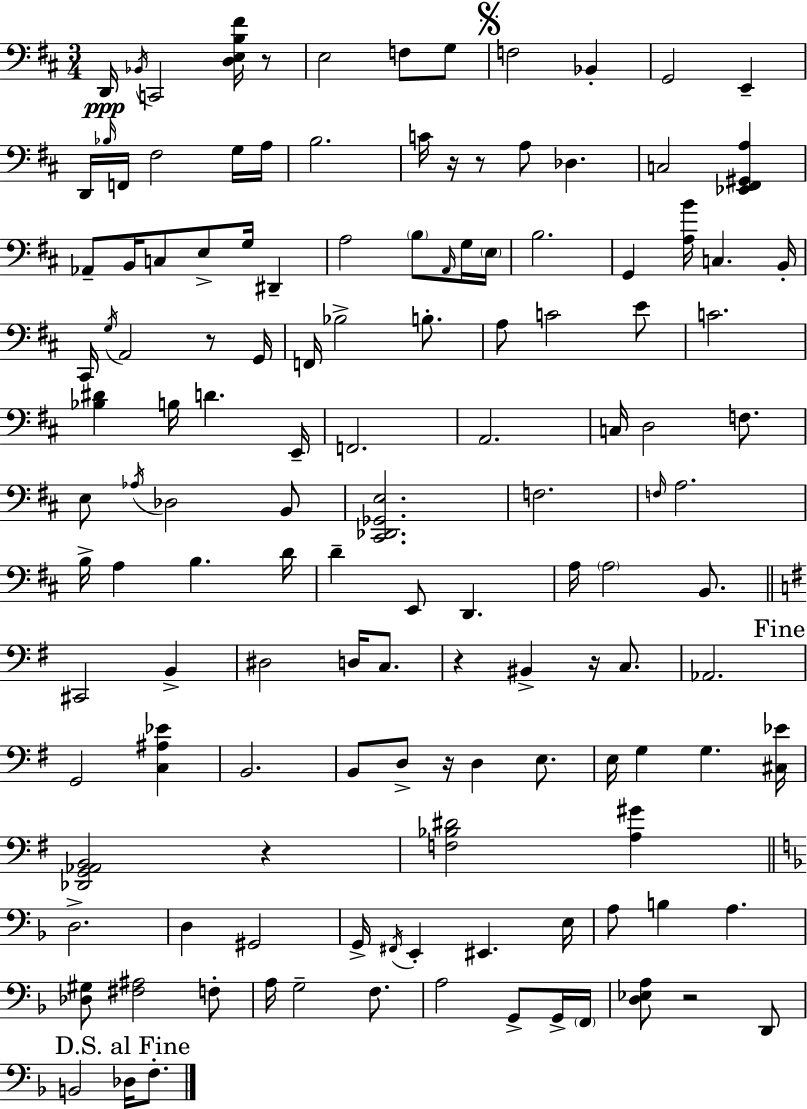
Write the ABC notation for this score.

X:1
T:
M:3/4
L:1/8
K:D clef=bass
!ppp!D,,/2 {/_B,,/2} =C,,4 [D,E,=B,F]/2 z | E,4 =F, G, !segno!| =F,4 ._B,,2 | G,,4 !tenuto!E,,2 |
D,,/2 {_B,/2} =F,,/2 ^F,4 G,/2 A,/2 | B,6 | =C/2 z/2 z A, _D,3 | =C,4 [_E,,F,,^G,,A,]2 |
!tenuto!_A,, B,,/2 =C, !accent!E, G,/2 !tenuto!^D,,2 | A,4 B, {A,,/2} G,/2 E,/2 | B,6 | G,,2 [A,B]/2 =C,3 .B,,/2 |
C,,/2 {/G,/2} A,,4 z G,,/2 | =F,,/2 !accent!_B,4 .=B,3/2 | A, =C4 E | =C6 |
[_B,^D]2 =B,/2 =D3 !tenuto!E,,/2 | =F,,6 | A,,6 | =C,/2 D,4 =F,3/2 |
E, {/_A,/2} _D,4 B,, | [C,,_D,,_G,,E,]6 | =F,6 | {=F,/2} A,6 |
!accent!B,/2 A,2 B,3 D/2 | !tenuto!D2 E,, D,,3 | A,/2 A,4 B,,3/2 ||
K:Em clef=bass
^C,,4 !accent!B,,2 | ^D,4 =D,/2 C,3/2 | z2 !accent!^B,,2 z/2 C,3/2 | _A,,6 "^Fine"|
G,,4 [C,^A,_E]2 | B,,6 | B,, !accent!D, z/2 D,2 E,3/2 | E,/2 G,2 G,3 [^C,_E]/2 |
[_D,,G,,_A,,B,,]4 z2 | [=F,_B,^D]4 [A,^G]2 ||
K:Dm clef=bass
!accent!D,6 | D,2 ^G,,4 | !accent!G,,/2 {/^F,,/2} .E,,2 ^E,,3 =E,/2 | A, =B,2 A,3 |
[_D,^G,] [^F,^A,]4 .=F, | A,/2 !tenuto!G,4 F,3/2 | A,4 !accent!G,, !accent!G,,/2 F,,/2 | [D,_E,A,] z4 D,, |
=B,,4 _D,/2 .F,3/2 "^D.S. al Fine"|]